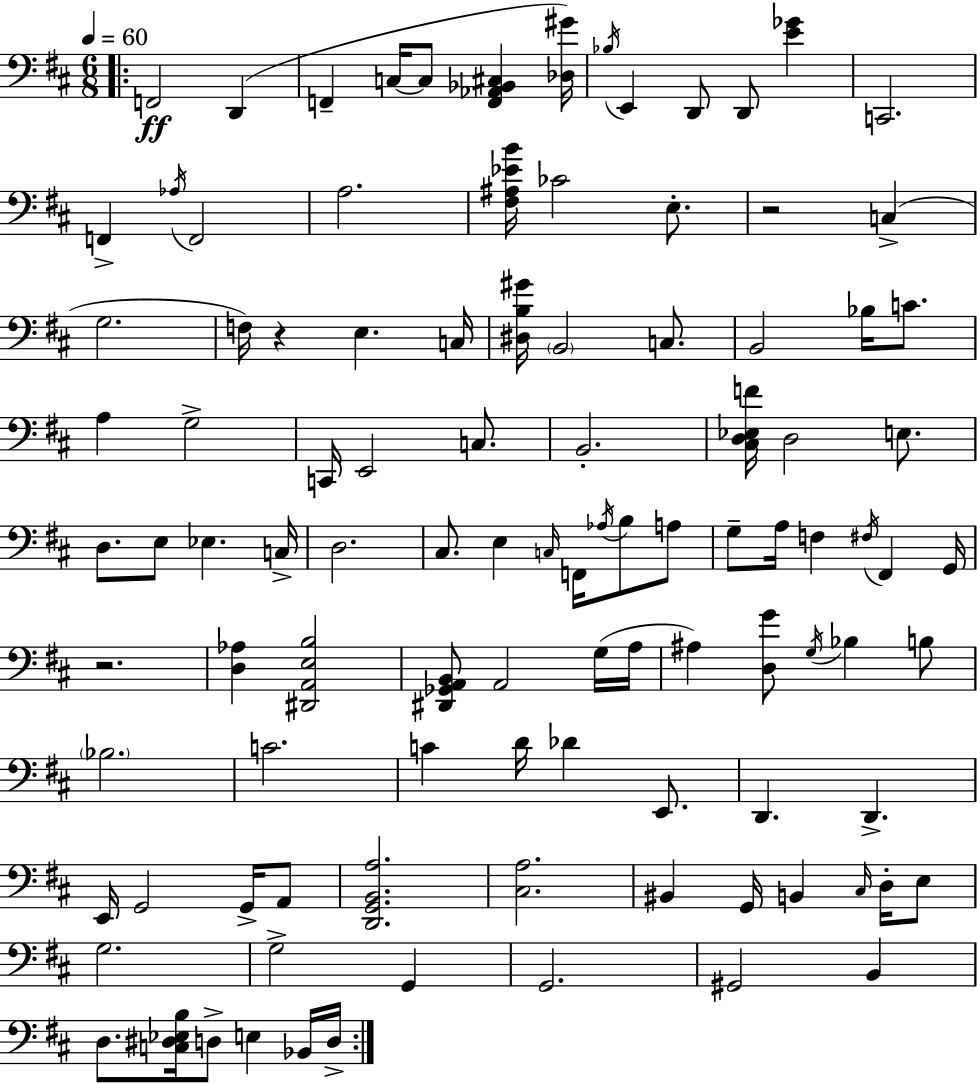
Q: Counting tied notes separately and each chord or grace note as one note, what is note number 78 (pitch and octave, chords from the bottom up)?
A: E2